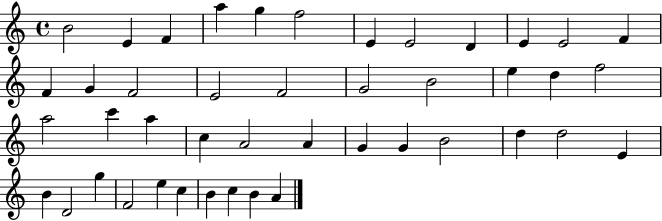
{
  \clef treble
  \time 4/4
  \defaultTimeSignature
  \key c \major
  b'2 e'4 f'4 | a''4 g''4 f''2 | e'4 e'2 d'4 | e'4 e'2 f'4 | \break f'4 g'4 f'2 | e'2 f'2 | g'2 b'2 | e''4 d''4 f''2 | \break a''2 c'''4 a''4 | c''4 a'2 a'4 | g'4 g'4 b'2 | d''4 d''2 e'4 | \break b'4 d'2 g''4 | f'2 e''4 c''4 | b'4 c''4 b'4 a'4 | \bar "|."
}